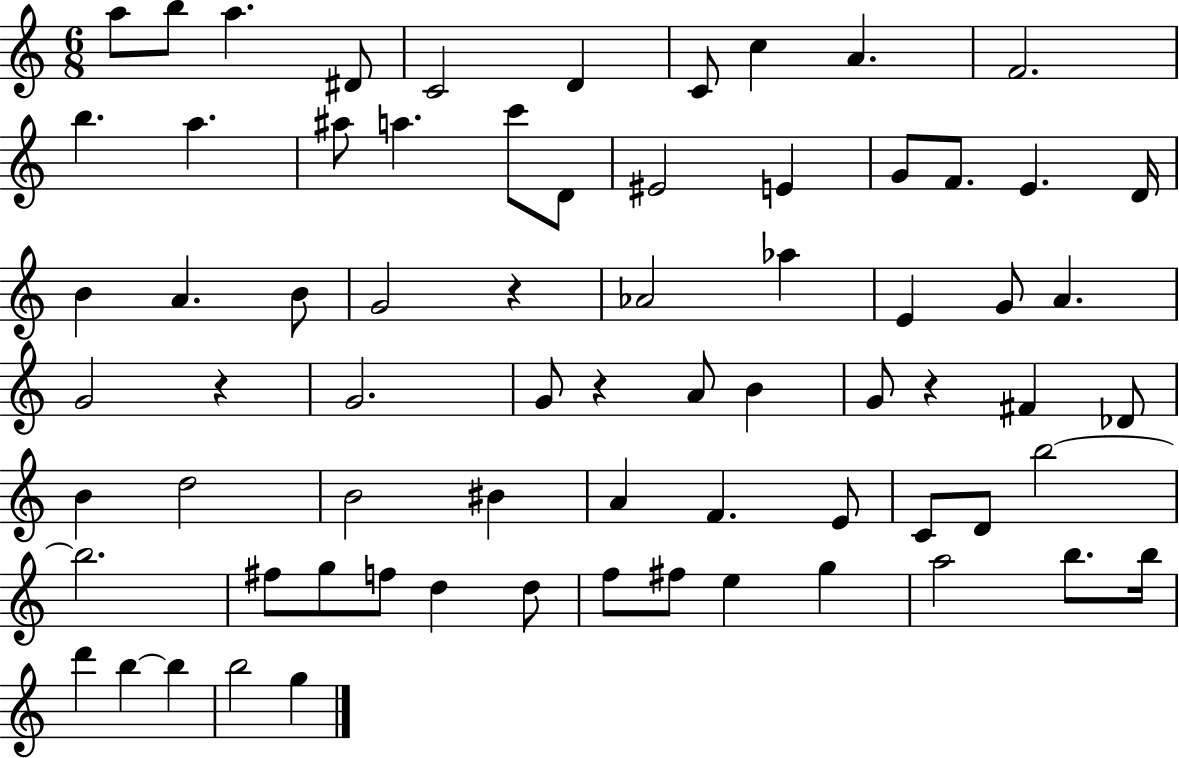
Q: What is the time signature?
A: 6/8